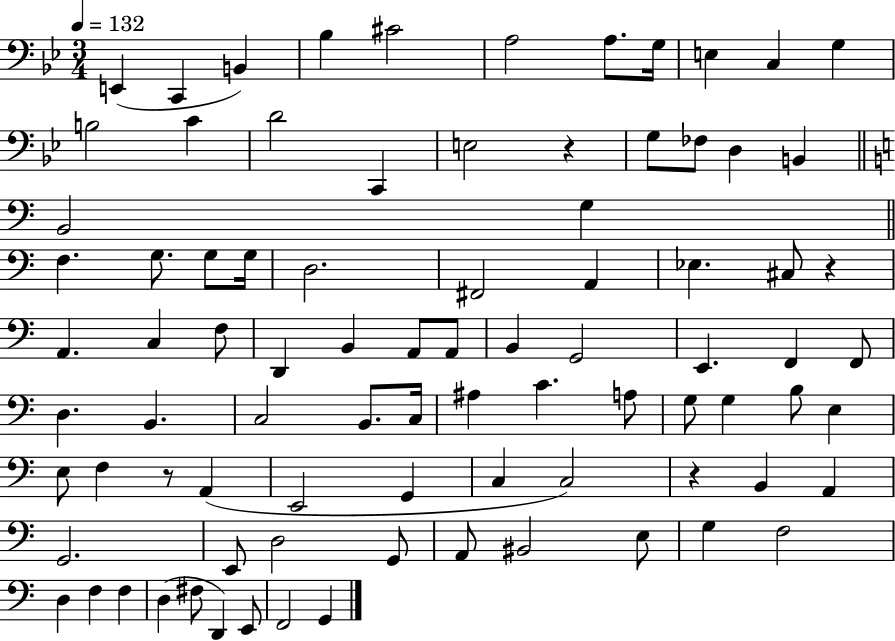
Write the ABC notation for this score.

X:1
T:
M:3/4
L:1/8
Q:1/4=132
K:Bb clef=bass
(=E,,2 C,,2 =B,,2) | B,2 ^C4 | A,4 A,3/2 G,/2 | =E,2 C,2 G,2 |
=B,4 C2 | D4 C,,2 | =E,4 z2 | G, _F, D,2 =B,,2 ||
K:C clef=bass
B,,4 G,2 ||
K:C clef=bass
F,3 G,3/2 G, G,/2 | D,6 | ^F,,4 A,,2 | _E,3 ^C, z2 |
A,,3 C,2 F, | D,,2 B,,2 A,, A,, | B,,2 G,,4 | E,,3 F,,2 F,, |
D,3 B,,3 | C,4 B,,3/2 C,/2 | ^A,2 C3 =A, | G, G,2 B, E,2 |
E, F,2 z (A,,2 | E,,4 G,,2 | C,2 C,4) | z2 B,,2 A,,2 |
G,,6 | E,, D,4 G,, | A,, ^B,,4 E, | G,2 F,4 |
D,2 F,2 F,2 | (D,2 ^F, D,,2) E,, | F,,4 G,,2 |]